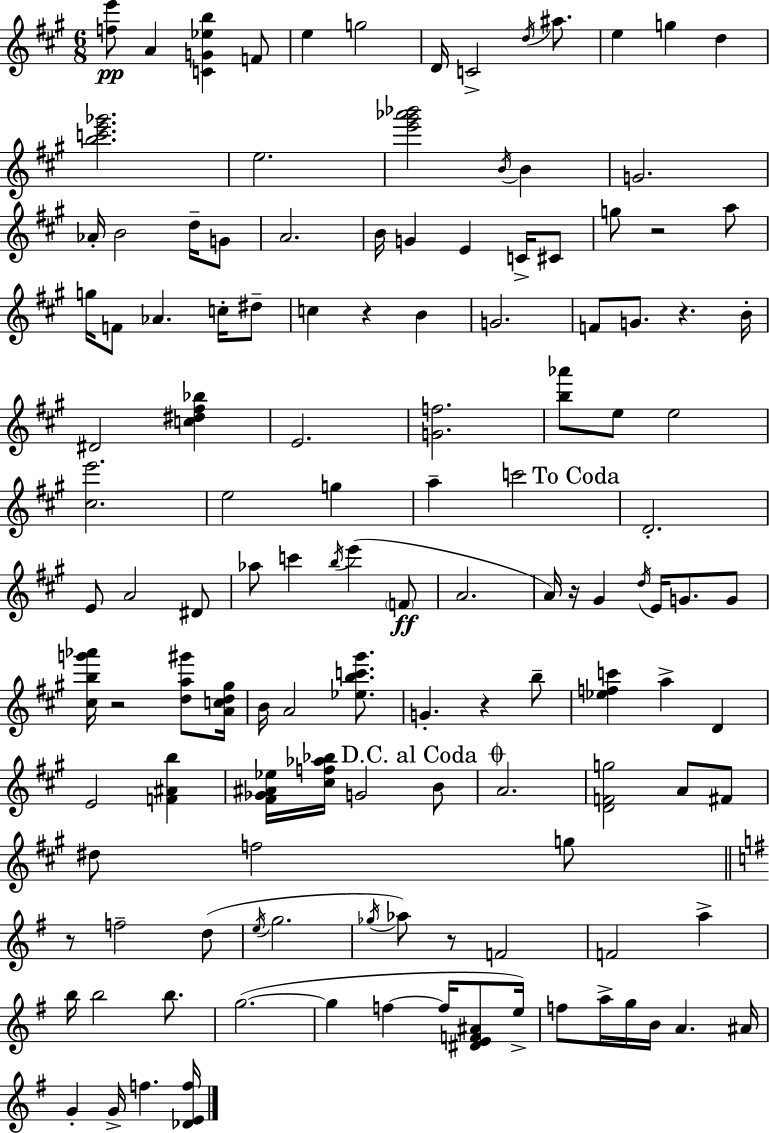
{
  \clef treble
  \numericTimeSignature
  \time 6/8
  \key a \major
  <f'' e'''>8\pp a'4 <c' g' ees'' b''>4 f'8 | e''4 g''2 | d'16 c'2-> \acciaccatura { d''16 } ais''8. | e''4 g''4 d''4 | \break <b'' c''' e''' ges'''>2. | e''2. | <e''' gis''' aes''' bes'''>2 \acciaccatura { b'16 } b'4 | g'2. | \break aes'16-. b'2 d''16-- g'8 | a'2. | b'16 g'4 e'4 c'16-> cis'8 | g''8 r2 a''8 | \break g''16 f'8 aes'4. c''16-. dis''8-- | c''4 r4 b'4 | g'2. | f'8 g'8. r4. b'16-. | \break dis'2 <c'' dis'' fis'' bes''>4 | e'2. | <g' f''>2. | <b'' aes'''>8 e''8 e''2 | \break <cis'' e'''>2. | e''2 g''4 | a''4-- c'''2 | \once \override Score.RehearsalMark.break-visibility = #begin-of-line-invisible \once \override Score.RehearsalMark.self-alignment-X = #RIGHT \mark "To Coda" d'2.-. | \break e'8 a'2 dis'8 | aes''8 c'''4 \acciaccatura { b''16 } e'''4( \parenthesize f'8\ff | a'2. | a'16) r16 gis'4 \acciaccatura { d''16 } e'16 g'8. g'8 | \break <cis'' b'' g''' aes'''>16 r2 <d'' a'' gis'''>8 <a' c'' d'' gis''>16 | b'16 a'2 <ees'' b'' c''' gis'''>8. | g'4.-. r4 b''8-- | <ees'' f'' c'''>4 a''4-> d'4 | \break e'2 <f' ais' b''>4 | <fis' ges' ais' ees''>16 <cis'' f'' aes'' bes''>16 g'2 b'8 | \once \override Score.RehearsalMark.break-visibility = #begin-of-line-invisible \once \override Score.RehearsalMark.self-alignment-X = #RIGHT \mark "D.C. al Coda" <>^\markup { \musicglyph "scripts.coda" } a'2. | <d' f' g''>2 a'8 fis'8 | \break dis''8 f''2 g''8 | \bar "||" \break \key g \major r8 f''2-- d''8( | \acciaccatura { e''16 } g''2. | \acciaccatura { ges''16 }) aes''8 r8 f'2 | f'2 a''4-> | \break b''16 b''2 b''8. | g''2.~( | g''4 f''4~ f''16 <dis' e' f' ais'>8 e''16->) | f''8 a''16-> g''16 b'16 a'4. ais'16 | \break g'4-. g'16-> f''4. <des' e' f''>16 | \bar "|."
}